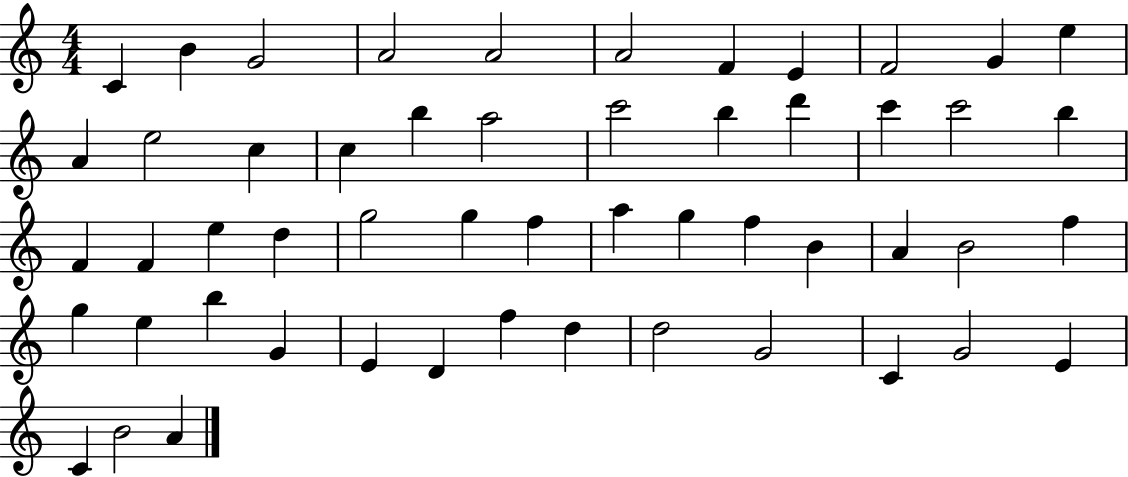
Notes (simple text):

C4/q B4/q G4/h A4/h A4/h A4/h F4/q E4/q F4/h G4/q E5/q A4/q E5/h C5/q C5/q B5/q A5/h C6/h B5/q D6/q C6/q C6/h B5/q F4/q F4/q E5/q D5/q G5/h G5/q F5/q A5/q G5/q F5/q B4/q A4/q B4/h F5/q G5/q E5/q B5/q G4/q E4/q D4/q F5/q D5/q D5/h G4/h C4/q G4/h E4/q C4/q B4/h A4/q